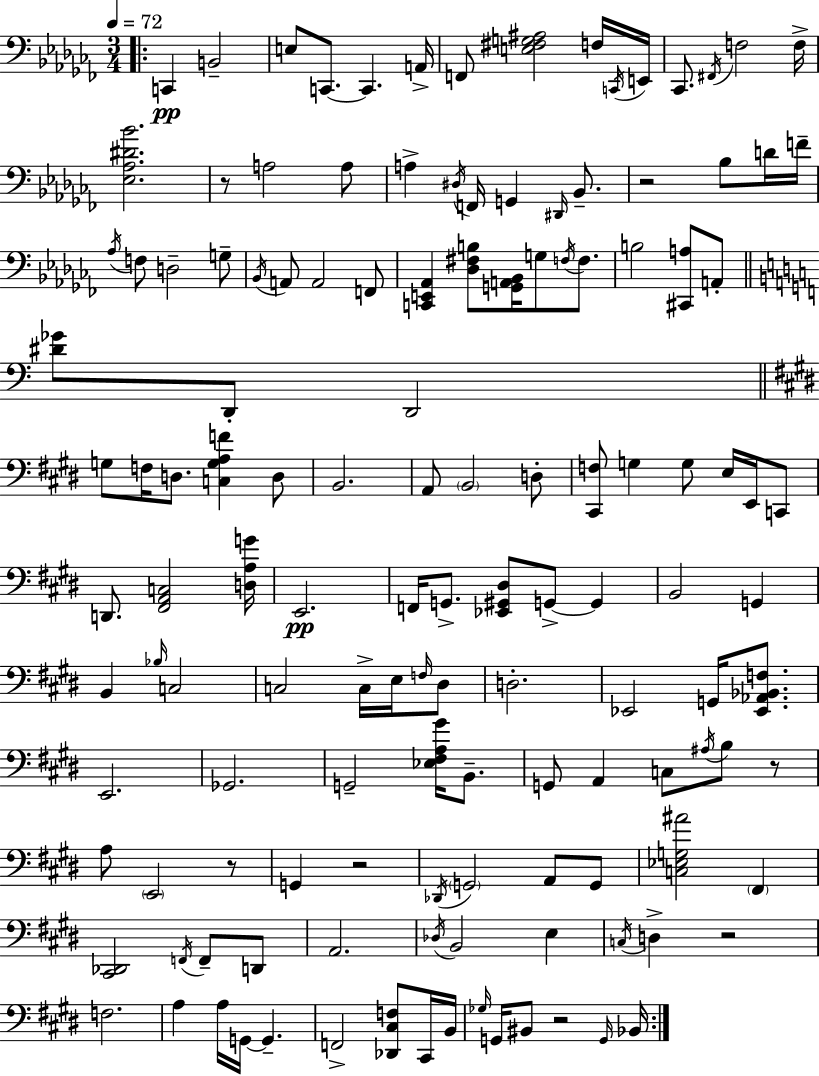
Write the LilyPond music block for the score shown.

{
  \clef bass
  \numericTimeSignature
  \time 3/4
  \key aes \minor
  \tempo 4 = 72
  \repeat volta 2 { \bar ".|:" c,4\pp b,2-- | e8 c,8.~ c,4. a,16-> | f,8 <e fis g ais>2 f16 \acciaccatura { c,16 } e,16 | ces,8. \acciaccatura { fis,16 } f2 f16-> | \break <ees aes dis' bes'>2. | r8 a2 a8 | a4-> \acciaccatura { dis16 } f,16 g,4 \grace { dis,16 } bes,8.-- | r2 bes8 d'16 f'16-- | \break \acciaccatura { aes16 } f8 d2-- g8-- | \acciaccatura { bes,16 } a,8 a,2 f,8 | <c, e, aes,>4 <des fis b>8 <g, a, bes,>16 g8 \acciaccatura { f16 } f8. | b2 <cis, a>8 a,8-. | \break \bar "||" \break \key c \major <dis' ges'>8 d,8-. d,2 | \bar "||" \break \key e \major g8 f16 d8. <c g a f'>4 d8 | b,2. | a,8 \parenthesize b,2 d8-. | <cis, f>8 g4 g8 e16 e,16 c,8 | \break d,8. <fis, a, c>2 <d a g'>16 | e,2.\pp | f,16 g,8.-> <ees, gis, dis>8 g,8->~ g,4 | b,2 g,4 | \break b,4 \grace { bes16 } c2 | c2 c16-> e16 \grace { f16 } dis8 | d2.-. | ees,2 g,16 <ees, aes, bes, f>8. | \break e,2. | ges,2. | g,2-- <ees fis a gis'>16 b,8.-- | g,8 a,4 c8 \acciaccatura { ais16 } b8 r8 | \break a8 \parenthesize e,2 r8 | g,4 r2 | \acciaccatura { des,16 } \parenthesize g,2 a,8 g,8 | <c ees g ais'>2 \parenthesize fis,4 | \break <cis, des,>2 \acciaccatura { f,16 } f,8-- d,8 | a,2. | \acciaccatura { des16 } b,2 e4 | \acciaccatura { c16 } d4-> r2 | \break f2. | a4 a16 g,16~ g,4.-- | f,2-> <des, cis f>8 cis,16 b,16 | \grace { ges16 } g,16 bis,8 r2 \grace { g,16 } bes,16 | \break }
}